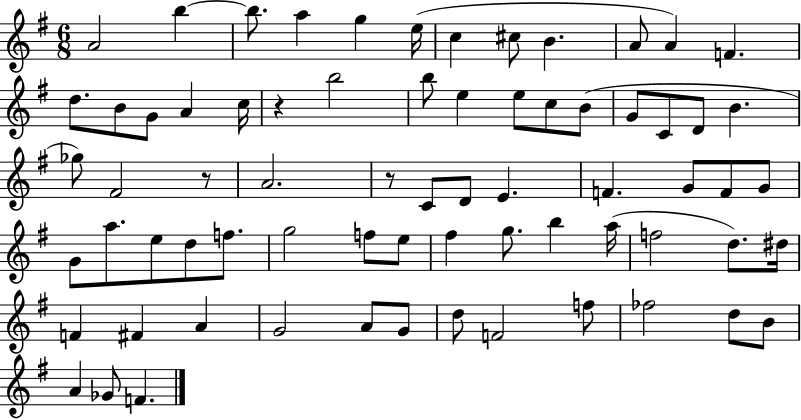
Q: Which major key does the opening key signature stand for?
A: G major